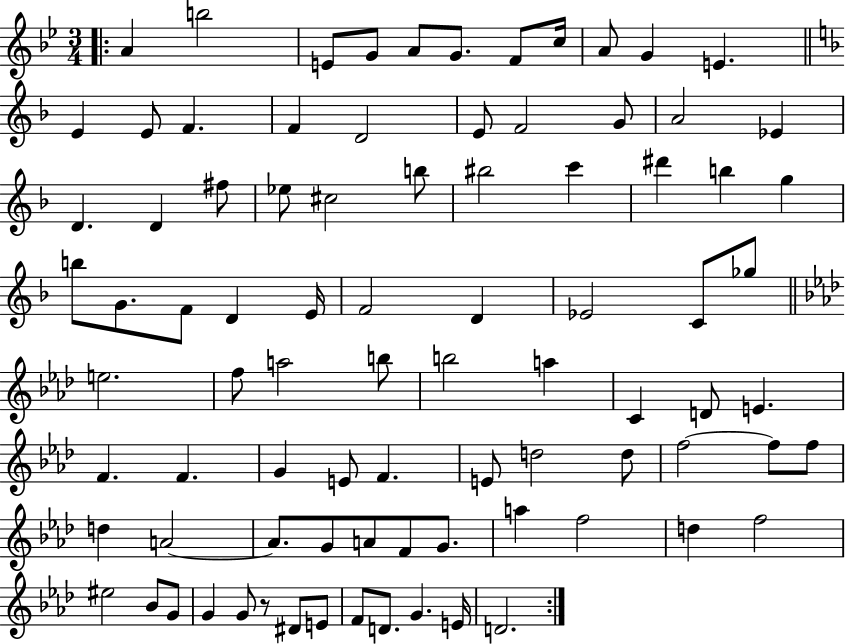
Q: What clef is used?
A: treble